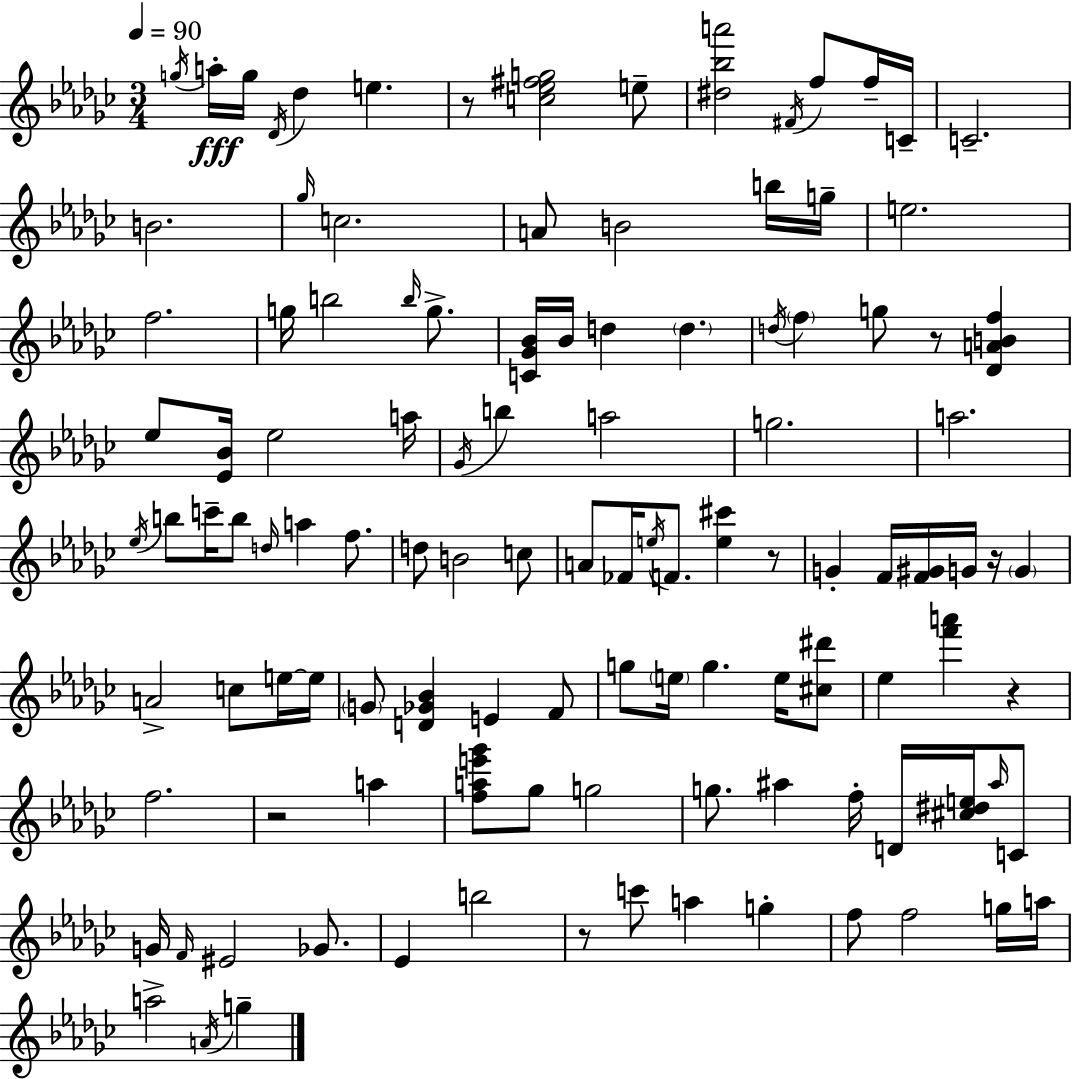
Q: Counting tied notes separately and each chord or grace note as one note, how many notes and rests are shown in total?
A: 114